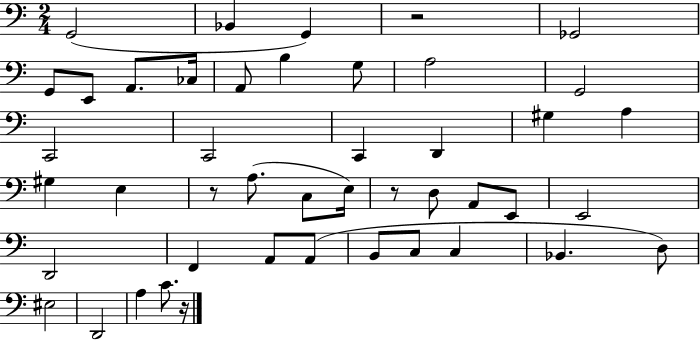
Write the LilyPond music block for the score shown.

{
  \clef bass
  \numericTimeSignature
  \time 2/4
  \key c \major
  g,2( | bes,4 g,4) | r2 | ges,2 | \break g,8 e,8 a,8. ces16 | a,8 b4 g8 | a2 | g,2 | \break c,2 | c,2 | c,4 d,4 | gis4 a4 | \break gis4 e4 | r8 a8.( c8 e16) | r8 d8 a,8 e,8 | e,2 | \break d,2 | f,4 a,8 a,8( | b,8 c8 c4 | bes,4. d8) | \break eis2 | d,2 | a4 c'8. r16 | \bar "|."
}